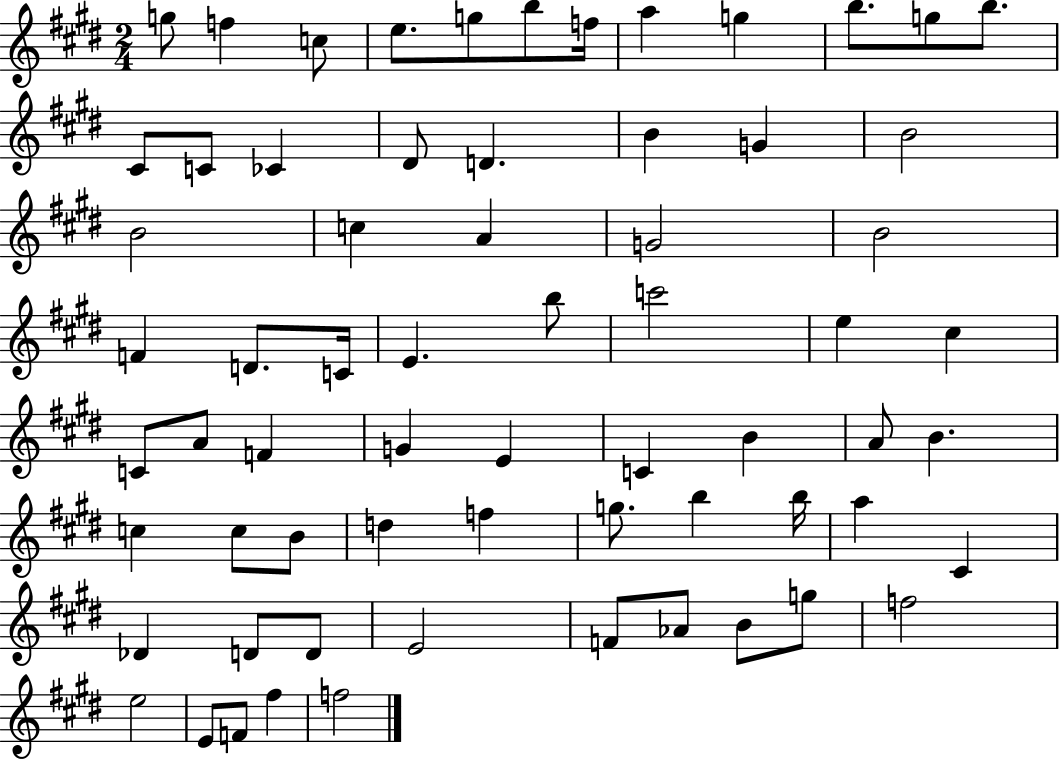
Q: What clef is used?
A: treble